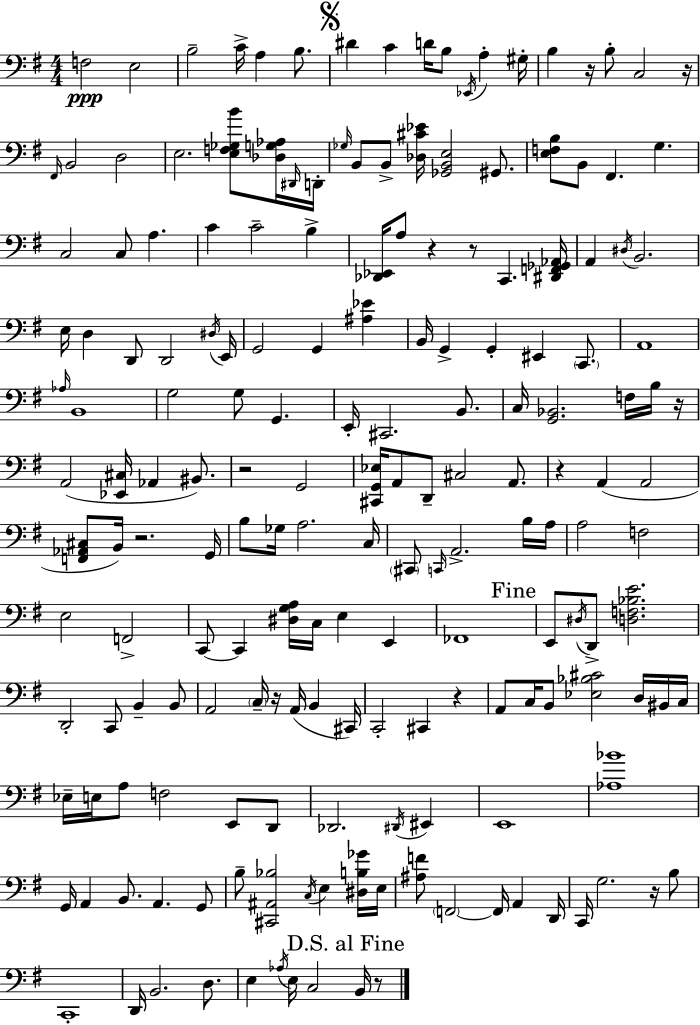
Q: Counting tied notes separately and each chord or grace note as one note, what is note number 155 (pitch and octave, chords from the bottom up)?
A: F2